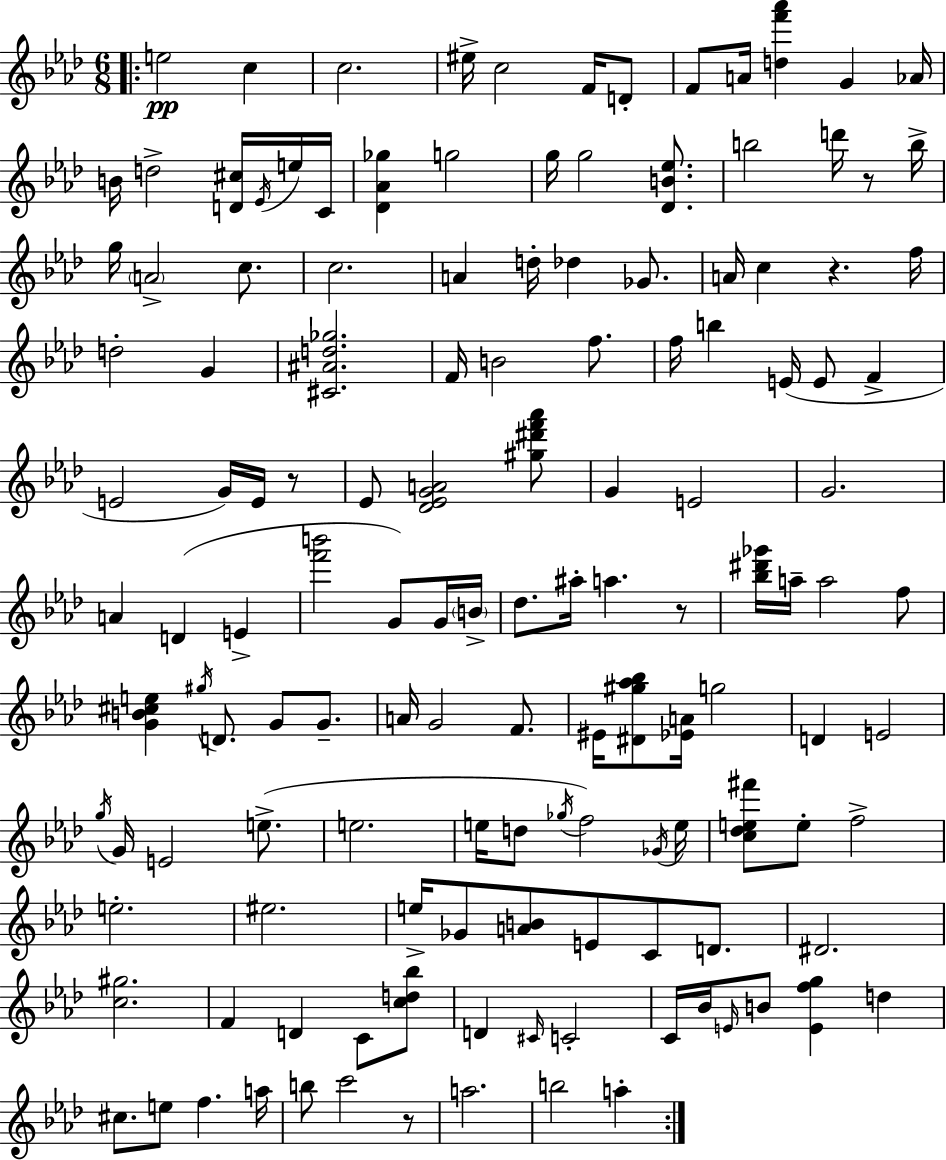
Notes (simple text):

E5/h C5/q C5/h. E#5/s C5/h F4/s D4/e F4/e A4/s [D5,F6,Ab6]/q G4/q Ab4/s B4/s D5/h [D4,C#5]/s {Eb4/s} E5/s C4/s [Db4,Ab4,Gb5]/q G5/h G5/s G5/h [Db4,B4,Eb5]/e. B5/h D6/s R/e B5/s G5/s A4/h C5/e. C5/h. A4/q D5/s Db5/q Gb4/e. A4/s C5/q R/q. F5/s D5/h G4/q [C#4,A#4,D5,Gb5]/h. F4/s B4/h F5/e. F5/s B5/q E4/s E4/e F4/q E4/h G4/s E4/s R/e Eb4/e [Db4,Eb4,G4,A4]/h [G#5,D#6,F6,Ab6]/e G4/q E4/h G4/h. A4/q D4/q E4/q [F6,B6]/h G4/e G4/s B4/s Db5/e. A#5/s A5/q. R/e [Bb5,D#6,Gb6]/s A5/s A5/h F5/e [G4,B4,C#5,E5]/q {G#5/s} D4/e. G4/e G4/e. A4/s G4/h F4/e. E#4/s [D#4,G#5,Ab5,Bb5]/e [Eb4,A4]/s G5/h D4/q E4/h {G5/s} G4/s E4/h E5/e. E5/h. E5/s D5/e {Gb5/s} F5/h {Gb4/s} E5/s [C5,Db5,E5,F#6]/e E5/e F5/h E5/h. E#5/h. E5/s Gb4/e [A4,B4]/e E4/e C4/e D4/e. D#4/h. [C5,G#5]/h. F4/q D4/q C4/e [C5,D5,Bb5]/e D4/q {C#4/s} C4/h C4/s Bb4/s {E4/s} B4/e [E4,F5,G5]/q D5/q C#5/e. E5/e F5/q. A5/s B5/e C6/h R/e A5/h. B5/h A5/q